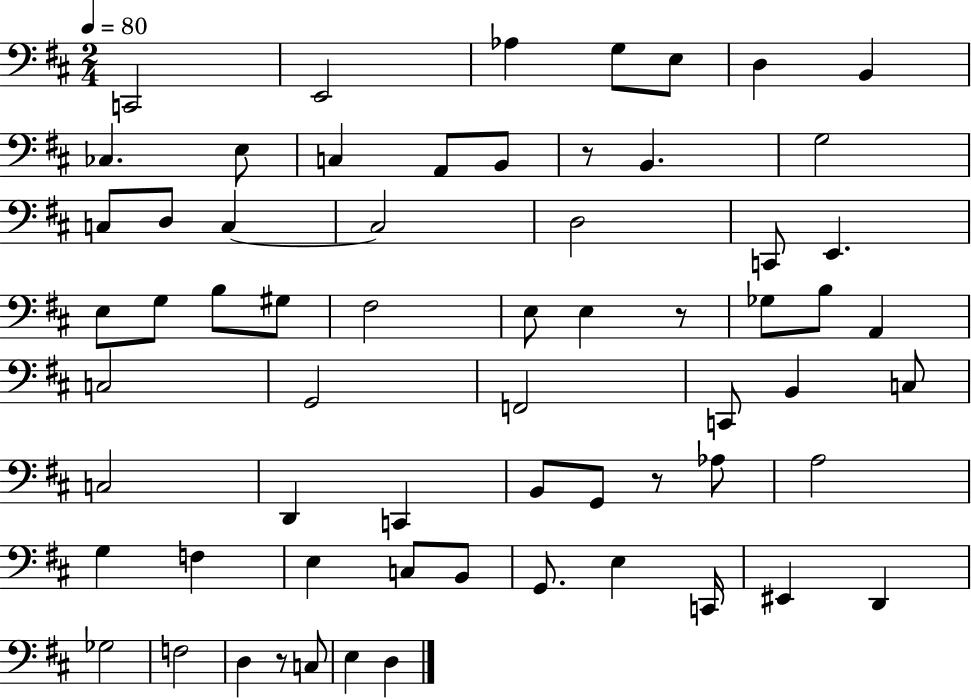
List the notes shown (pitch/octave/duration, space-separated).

C2/h E2/h Ab3/q G3/e E3/e D3/q B2/q Cb3/q. E3/e C3/q A2/e B2/e R/e B2/q. G3/h C3/e D3/e C3/q C3/h D3/h C2/e E2/q. E3/e G3/e B3/e G#3/e F#3/h E3/e E3/q R/e Gb3/e B3/e A2/q C3/h G2/h F2/h C2/e B2/q C3/e C3/h D2/q C2/q B2/e G2/e R/e Ab3/e A3/h G3/q F3/q E3/q C3/e B2/e G2/e. E3/q C2/s E#2/q D2/q Gb3/h F3/h D3/q R/e C3/e E3/q D3/q